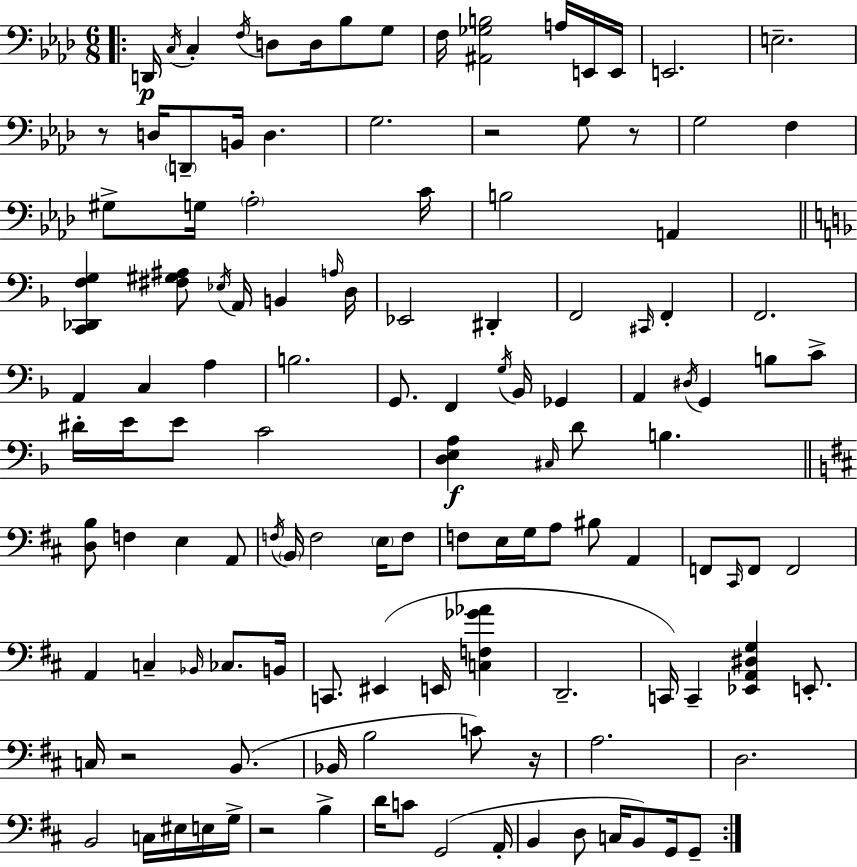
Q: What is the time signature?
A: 6/8